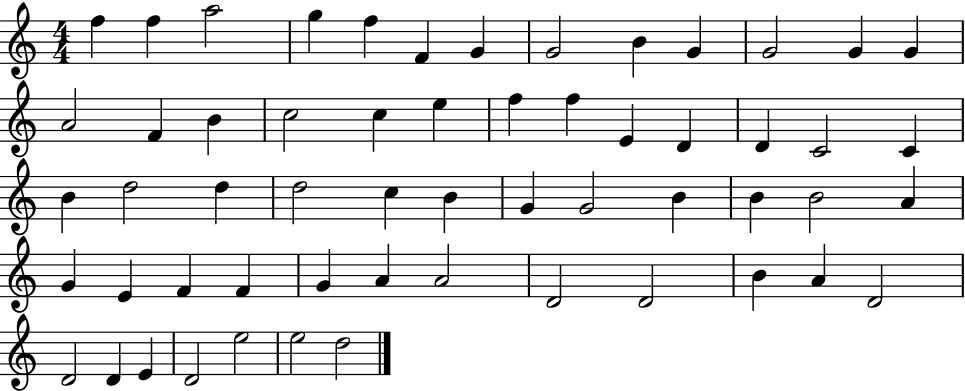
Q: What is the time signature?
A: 4/4